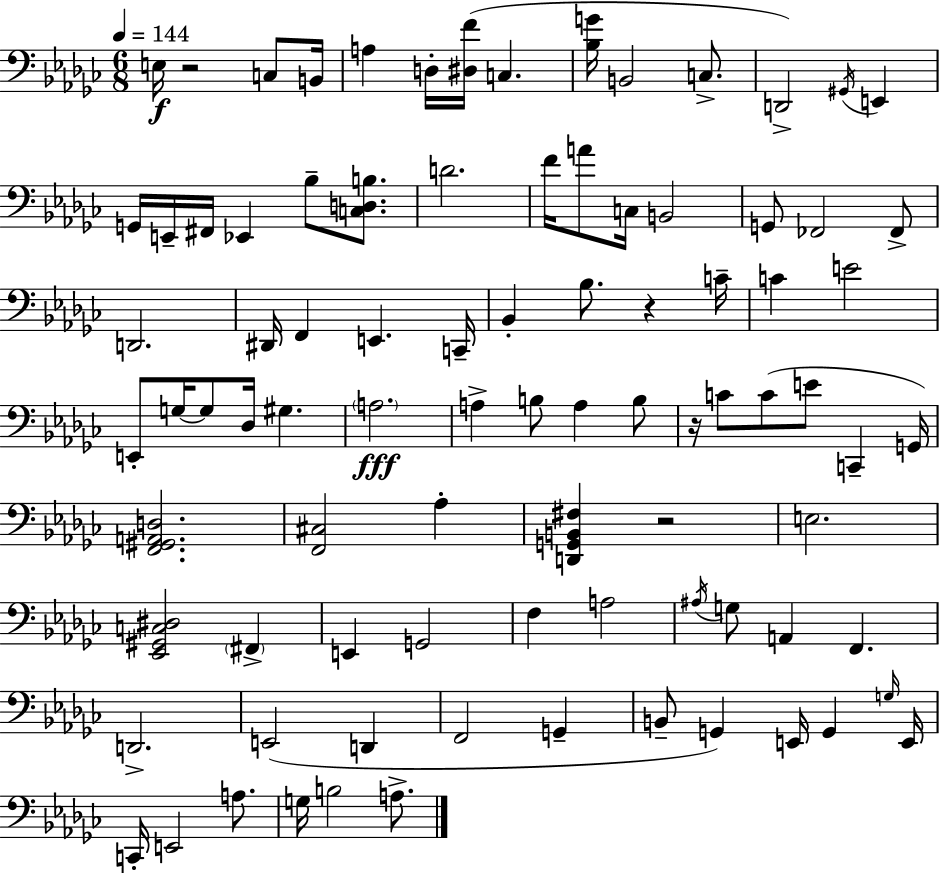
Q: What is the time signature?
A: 6/8